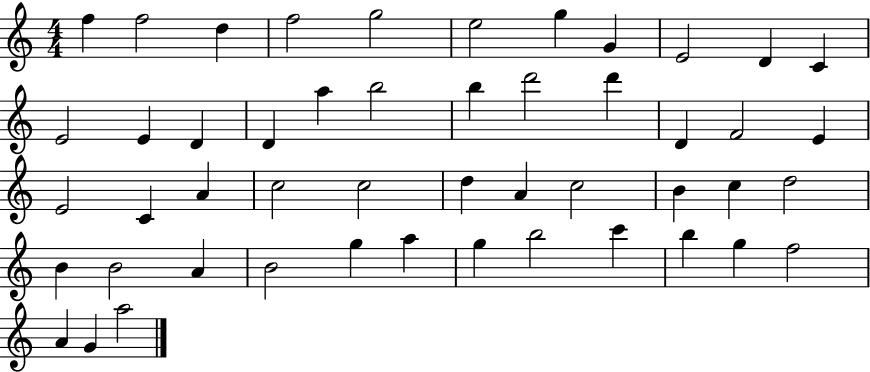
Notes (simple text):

F5/q F5/h D5/q F5/h G5/h E5/h G5/q G4/q E4/h D4/q C4/q E4/h E4/q D4/q D4/q A5/q B5/h B5/q D6/h D6/q D4/q F4/h E4/q E4/h C4/q A4/q C5/h C5/h D5/q A4/q C5/h B4/q C5/q D5/h B4/q B4/h A4/q B4/h G5/q A5/q G5/q B5/h C6/q B5/q G5/q F5/h A4/q G4/q A5/h